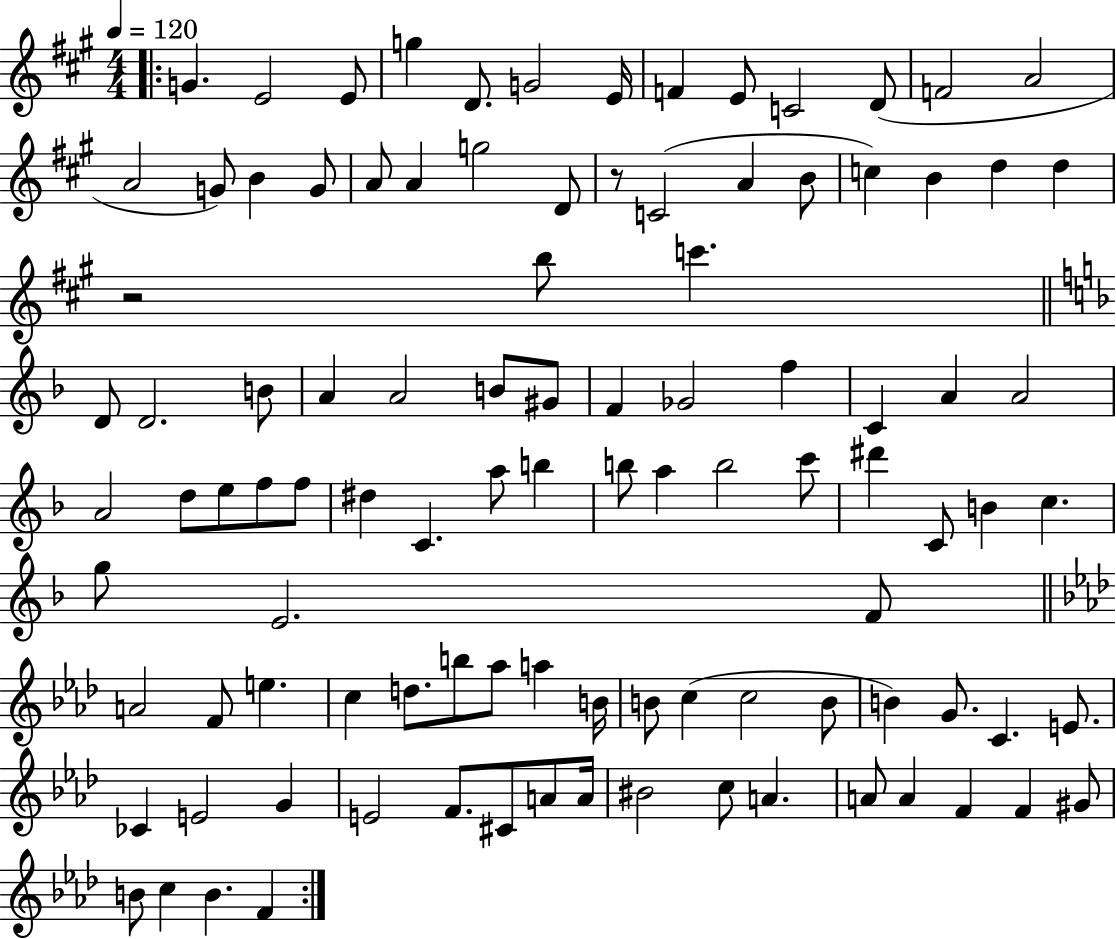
G4/q. E4/h E4/e G5/q D4/e. G4/h E4/s F4/q E4/e C4/h D4/e F4/h A4/h A4/h G4/e B4/q G4/e A4/e A4/q G5/h D4/e R/e C4/h A4/q B4/e C5/q B4/q D5/q D5/q R/h B5/e C6/q. D4/e D4/h. B4/e A4/q A4/h B4/e G#4/e F4/q Gb4/h F5/q C4/q A4/q A4/h A4/h D5/e E5/e F5/e F5/e D#5/q C4/q. A5/e B5/q B5/e A5/q B5/h C6/e D#6/q C4/e B4/q C5/q. G5/e E4/h. F4/e A4/h F4/e E5/q. C5/q D5/e. B5/e Ab5/e A5/q B4/s B4/e C5/q C5/h B4/e B4/q G4/e. C4/q. E4/e. Cb4/q E4/h G4/q E4/h F4/e. C#4/e A4/e A4/s B#4/h C5/e A4/q. A4/e A4/q F4/q F4/q G#4/e B4/e C5/q B4/q. F4/q